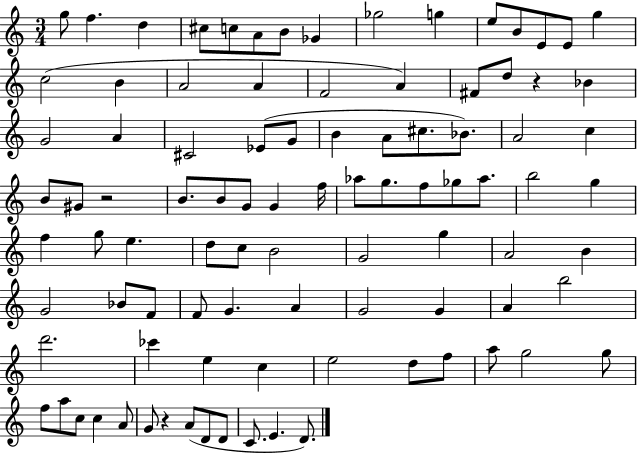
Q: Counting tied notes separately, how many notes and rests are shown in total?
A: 94